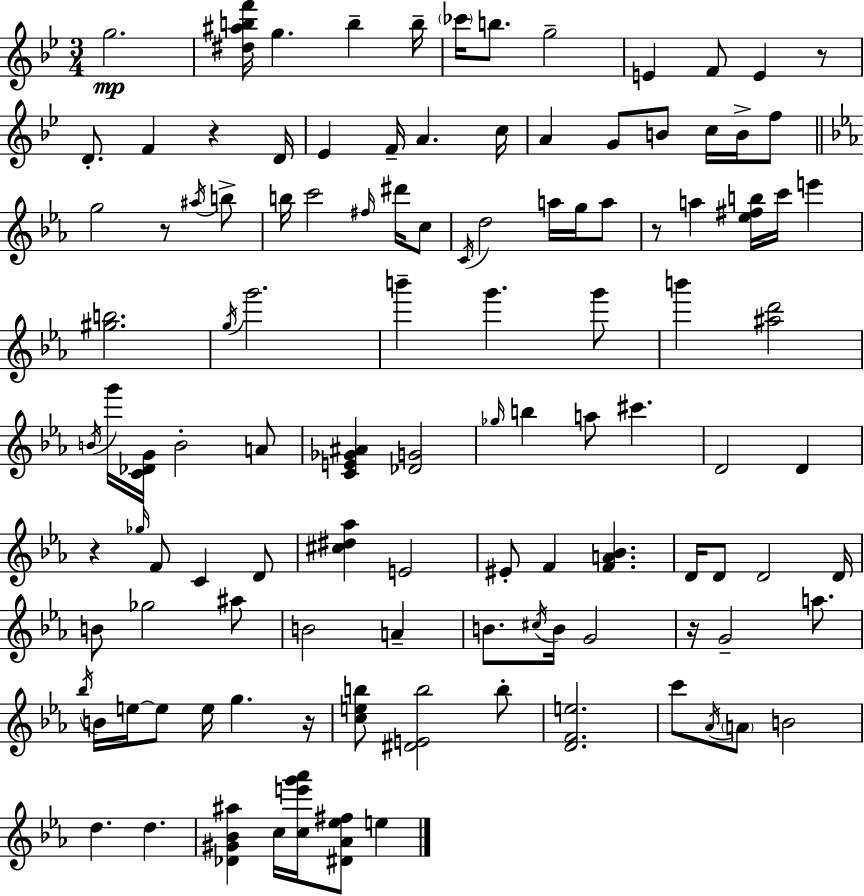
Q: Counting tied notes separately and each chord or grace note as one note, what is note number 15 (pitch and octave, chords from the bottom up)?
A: Eb4